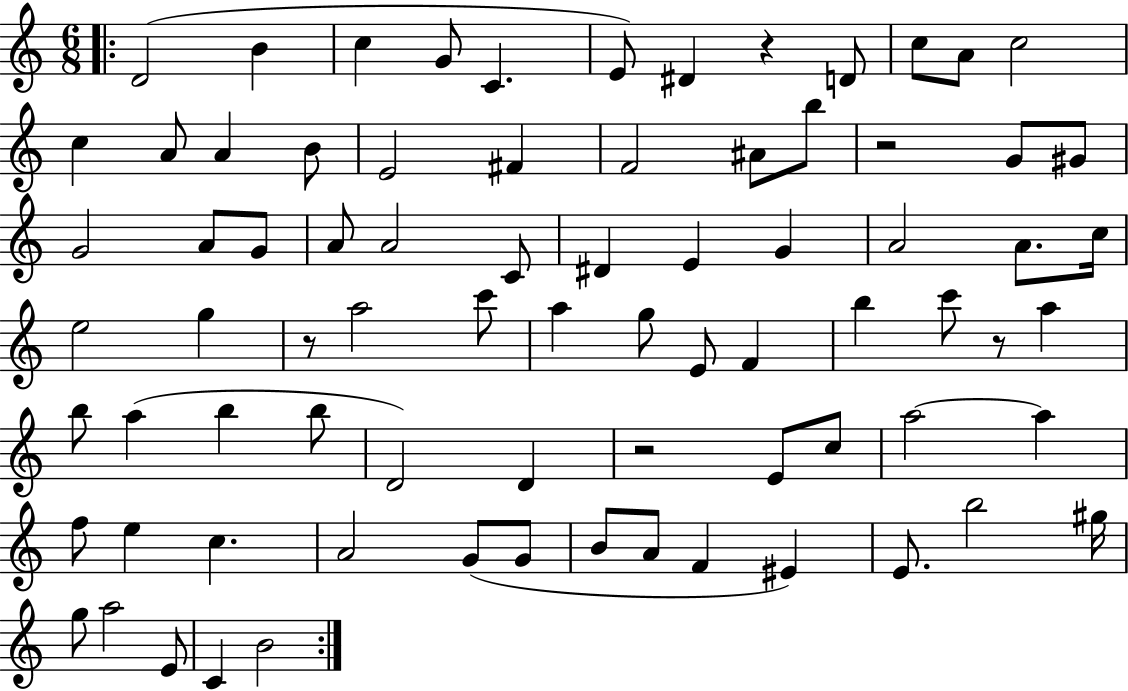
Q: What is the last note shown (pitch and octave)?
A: B4